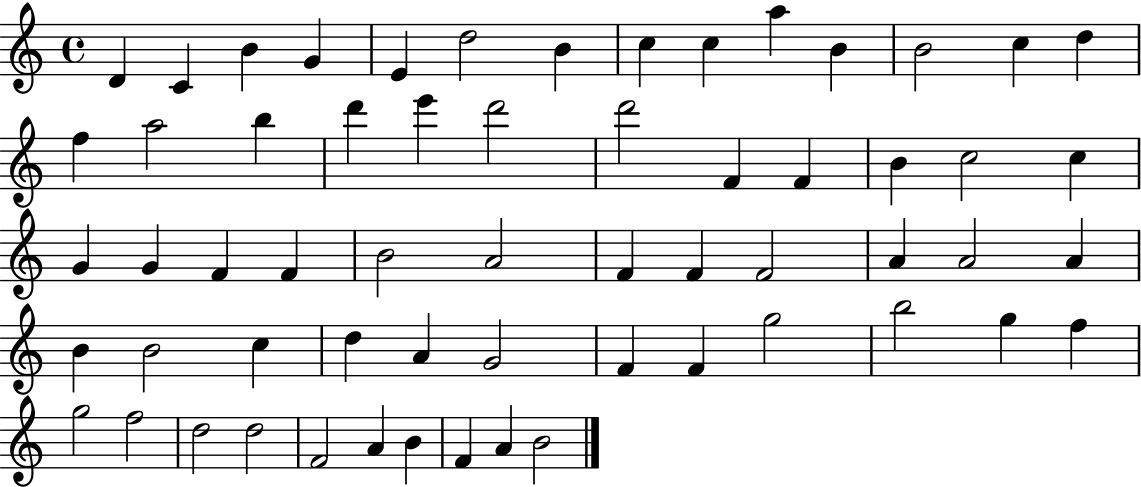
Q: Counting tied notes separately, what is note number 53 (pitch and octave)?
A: D5